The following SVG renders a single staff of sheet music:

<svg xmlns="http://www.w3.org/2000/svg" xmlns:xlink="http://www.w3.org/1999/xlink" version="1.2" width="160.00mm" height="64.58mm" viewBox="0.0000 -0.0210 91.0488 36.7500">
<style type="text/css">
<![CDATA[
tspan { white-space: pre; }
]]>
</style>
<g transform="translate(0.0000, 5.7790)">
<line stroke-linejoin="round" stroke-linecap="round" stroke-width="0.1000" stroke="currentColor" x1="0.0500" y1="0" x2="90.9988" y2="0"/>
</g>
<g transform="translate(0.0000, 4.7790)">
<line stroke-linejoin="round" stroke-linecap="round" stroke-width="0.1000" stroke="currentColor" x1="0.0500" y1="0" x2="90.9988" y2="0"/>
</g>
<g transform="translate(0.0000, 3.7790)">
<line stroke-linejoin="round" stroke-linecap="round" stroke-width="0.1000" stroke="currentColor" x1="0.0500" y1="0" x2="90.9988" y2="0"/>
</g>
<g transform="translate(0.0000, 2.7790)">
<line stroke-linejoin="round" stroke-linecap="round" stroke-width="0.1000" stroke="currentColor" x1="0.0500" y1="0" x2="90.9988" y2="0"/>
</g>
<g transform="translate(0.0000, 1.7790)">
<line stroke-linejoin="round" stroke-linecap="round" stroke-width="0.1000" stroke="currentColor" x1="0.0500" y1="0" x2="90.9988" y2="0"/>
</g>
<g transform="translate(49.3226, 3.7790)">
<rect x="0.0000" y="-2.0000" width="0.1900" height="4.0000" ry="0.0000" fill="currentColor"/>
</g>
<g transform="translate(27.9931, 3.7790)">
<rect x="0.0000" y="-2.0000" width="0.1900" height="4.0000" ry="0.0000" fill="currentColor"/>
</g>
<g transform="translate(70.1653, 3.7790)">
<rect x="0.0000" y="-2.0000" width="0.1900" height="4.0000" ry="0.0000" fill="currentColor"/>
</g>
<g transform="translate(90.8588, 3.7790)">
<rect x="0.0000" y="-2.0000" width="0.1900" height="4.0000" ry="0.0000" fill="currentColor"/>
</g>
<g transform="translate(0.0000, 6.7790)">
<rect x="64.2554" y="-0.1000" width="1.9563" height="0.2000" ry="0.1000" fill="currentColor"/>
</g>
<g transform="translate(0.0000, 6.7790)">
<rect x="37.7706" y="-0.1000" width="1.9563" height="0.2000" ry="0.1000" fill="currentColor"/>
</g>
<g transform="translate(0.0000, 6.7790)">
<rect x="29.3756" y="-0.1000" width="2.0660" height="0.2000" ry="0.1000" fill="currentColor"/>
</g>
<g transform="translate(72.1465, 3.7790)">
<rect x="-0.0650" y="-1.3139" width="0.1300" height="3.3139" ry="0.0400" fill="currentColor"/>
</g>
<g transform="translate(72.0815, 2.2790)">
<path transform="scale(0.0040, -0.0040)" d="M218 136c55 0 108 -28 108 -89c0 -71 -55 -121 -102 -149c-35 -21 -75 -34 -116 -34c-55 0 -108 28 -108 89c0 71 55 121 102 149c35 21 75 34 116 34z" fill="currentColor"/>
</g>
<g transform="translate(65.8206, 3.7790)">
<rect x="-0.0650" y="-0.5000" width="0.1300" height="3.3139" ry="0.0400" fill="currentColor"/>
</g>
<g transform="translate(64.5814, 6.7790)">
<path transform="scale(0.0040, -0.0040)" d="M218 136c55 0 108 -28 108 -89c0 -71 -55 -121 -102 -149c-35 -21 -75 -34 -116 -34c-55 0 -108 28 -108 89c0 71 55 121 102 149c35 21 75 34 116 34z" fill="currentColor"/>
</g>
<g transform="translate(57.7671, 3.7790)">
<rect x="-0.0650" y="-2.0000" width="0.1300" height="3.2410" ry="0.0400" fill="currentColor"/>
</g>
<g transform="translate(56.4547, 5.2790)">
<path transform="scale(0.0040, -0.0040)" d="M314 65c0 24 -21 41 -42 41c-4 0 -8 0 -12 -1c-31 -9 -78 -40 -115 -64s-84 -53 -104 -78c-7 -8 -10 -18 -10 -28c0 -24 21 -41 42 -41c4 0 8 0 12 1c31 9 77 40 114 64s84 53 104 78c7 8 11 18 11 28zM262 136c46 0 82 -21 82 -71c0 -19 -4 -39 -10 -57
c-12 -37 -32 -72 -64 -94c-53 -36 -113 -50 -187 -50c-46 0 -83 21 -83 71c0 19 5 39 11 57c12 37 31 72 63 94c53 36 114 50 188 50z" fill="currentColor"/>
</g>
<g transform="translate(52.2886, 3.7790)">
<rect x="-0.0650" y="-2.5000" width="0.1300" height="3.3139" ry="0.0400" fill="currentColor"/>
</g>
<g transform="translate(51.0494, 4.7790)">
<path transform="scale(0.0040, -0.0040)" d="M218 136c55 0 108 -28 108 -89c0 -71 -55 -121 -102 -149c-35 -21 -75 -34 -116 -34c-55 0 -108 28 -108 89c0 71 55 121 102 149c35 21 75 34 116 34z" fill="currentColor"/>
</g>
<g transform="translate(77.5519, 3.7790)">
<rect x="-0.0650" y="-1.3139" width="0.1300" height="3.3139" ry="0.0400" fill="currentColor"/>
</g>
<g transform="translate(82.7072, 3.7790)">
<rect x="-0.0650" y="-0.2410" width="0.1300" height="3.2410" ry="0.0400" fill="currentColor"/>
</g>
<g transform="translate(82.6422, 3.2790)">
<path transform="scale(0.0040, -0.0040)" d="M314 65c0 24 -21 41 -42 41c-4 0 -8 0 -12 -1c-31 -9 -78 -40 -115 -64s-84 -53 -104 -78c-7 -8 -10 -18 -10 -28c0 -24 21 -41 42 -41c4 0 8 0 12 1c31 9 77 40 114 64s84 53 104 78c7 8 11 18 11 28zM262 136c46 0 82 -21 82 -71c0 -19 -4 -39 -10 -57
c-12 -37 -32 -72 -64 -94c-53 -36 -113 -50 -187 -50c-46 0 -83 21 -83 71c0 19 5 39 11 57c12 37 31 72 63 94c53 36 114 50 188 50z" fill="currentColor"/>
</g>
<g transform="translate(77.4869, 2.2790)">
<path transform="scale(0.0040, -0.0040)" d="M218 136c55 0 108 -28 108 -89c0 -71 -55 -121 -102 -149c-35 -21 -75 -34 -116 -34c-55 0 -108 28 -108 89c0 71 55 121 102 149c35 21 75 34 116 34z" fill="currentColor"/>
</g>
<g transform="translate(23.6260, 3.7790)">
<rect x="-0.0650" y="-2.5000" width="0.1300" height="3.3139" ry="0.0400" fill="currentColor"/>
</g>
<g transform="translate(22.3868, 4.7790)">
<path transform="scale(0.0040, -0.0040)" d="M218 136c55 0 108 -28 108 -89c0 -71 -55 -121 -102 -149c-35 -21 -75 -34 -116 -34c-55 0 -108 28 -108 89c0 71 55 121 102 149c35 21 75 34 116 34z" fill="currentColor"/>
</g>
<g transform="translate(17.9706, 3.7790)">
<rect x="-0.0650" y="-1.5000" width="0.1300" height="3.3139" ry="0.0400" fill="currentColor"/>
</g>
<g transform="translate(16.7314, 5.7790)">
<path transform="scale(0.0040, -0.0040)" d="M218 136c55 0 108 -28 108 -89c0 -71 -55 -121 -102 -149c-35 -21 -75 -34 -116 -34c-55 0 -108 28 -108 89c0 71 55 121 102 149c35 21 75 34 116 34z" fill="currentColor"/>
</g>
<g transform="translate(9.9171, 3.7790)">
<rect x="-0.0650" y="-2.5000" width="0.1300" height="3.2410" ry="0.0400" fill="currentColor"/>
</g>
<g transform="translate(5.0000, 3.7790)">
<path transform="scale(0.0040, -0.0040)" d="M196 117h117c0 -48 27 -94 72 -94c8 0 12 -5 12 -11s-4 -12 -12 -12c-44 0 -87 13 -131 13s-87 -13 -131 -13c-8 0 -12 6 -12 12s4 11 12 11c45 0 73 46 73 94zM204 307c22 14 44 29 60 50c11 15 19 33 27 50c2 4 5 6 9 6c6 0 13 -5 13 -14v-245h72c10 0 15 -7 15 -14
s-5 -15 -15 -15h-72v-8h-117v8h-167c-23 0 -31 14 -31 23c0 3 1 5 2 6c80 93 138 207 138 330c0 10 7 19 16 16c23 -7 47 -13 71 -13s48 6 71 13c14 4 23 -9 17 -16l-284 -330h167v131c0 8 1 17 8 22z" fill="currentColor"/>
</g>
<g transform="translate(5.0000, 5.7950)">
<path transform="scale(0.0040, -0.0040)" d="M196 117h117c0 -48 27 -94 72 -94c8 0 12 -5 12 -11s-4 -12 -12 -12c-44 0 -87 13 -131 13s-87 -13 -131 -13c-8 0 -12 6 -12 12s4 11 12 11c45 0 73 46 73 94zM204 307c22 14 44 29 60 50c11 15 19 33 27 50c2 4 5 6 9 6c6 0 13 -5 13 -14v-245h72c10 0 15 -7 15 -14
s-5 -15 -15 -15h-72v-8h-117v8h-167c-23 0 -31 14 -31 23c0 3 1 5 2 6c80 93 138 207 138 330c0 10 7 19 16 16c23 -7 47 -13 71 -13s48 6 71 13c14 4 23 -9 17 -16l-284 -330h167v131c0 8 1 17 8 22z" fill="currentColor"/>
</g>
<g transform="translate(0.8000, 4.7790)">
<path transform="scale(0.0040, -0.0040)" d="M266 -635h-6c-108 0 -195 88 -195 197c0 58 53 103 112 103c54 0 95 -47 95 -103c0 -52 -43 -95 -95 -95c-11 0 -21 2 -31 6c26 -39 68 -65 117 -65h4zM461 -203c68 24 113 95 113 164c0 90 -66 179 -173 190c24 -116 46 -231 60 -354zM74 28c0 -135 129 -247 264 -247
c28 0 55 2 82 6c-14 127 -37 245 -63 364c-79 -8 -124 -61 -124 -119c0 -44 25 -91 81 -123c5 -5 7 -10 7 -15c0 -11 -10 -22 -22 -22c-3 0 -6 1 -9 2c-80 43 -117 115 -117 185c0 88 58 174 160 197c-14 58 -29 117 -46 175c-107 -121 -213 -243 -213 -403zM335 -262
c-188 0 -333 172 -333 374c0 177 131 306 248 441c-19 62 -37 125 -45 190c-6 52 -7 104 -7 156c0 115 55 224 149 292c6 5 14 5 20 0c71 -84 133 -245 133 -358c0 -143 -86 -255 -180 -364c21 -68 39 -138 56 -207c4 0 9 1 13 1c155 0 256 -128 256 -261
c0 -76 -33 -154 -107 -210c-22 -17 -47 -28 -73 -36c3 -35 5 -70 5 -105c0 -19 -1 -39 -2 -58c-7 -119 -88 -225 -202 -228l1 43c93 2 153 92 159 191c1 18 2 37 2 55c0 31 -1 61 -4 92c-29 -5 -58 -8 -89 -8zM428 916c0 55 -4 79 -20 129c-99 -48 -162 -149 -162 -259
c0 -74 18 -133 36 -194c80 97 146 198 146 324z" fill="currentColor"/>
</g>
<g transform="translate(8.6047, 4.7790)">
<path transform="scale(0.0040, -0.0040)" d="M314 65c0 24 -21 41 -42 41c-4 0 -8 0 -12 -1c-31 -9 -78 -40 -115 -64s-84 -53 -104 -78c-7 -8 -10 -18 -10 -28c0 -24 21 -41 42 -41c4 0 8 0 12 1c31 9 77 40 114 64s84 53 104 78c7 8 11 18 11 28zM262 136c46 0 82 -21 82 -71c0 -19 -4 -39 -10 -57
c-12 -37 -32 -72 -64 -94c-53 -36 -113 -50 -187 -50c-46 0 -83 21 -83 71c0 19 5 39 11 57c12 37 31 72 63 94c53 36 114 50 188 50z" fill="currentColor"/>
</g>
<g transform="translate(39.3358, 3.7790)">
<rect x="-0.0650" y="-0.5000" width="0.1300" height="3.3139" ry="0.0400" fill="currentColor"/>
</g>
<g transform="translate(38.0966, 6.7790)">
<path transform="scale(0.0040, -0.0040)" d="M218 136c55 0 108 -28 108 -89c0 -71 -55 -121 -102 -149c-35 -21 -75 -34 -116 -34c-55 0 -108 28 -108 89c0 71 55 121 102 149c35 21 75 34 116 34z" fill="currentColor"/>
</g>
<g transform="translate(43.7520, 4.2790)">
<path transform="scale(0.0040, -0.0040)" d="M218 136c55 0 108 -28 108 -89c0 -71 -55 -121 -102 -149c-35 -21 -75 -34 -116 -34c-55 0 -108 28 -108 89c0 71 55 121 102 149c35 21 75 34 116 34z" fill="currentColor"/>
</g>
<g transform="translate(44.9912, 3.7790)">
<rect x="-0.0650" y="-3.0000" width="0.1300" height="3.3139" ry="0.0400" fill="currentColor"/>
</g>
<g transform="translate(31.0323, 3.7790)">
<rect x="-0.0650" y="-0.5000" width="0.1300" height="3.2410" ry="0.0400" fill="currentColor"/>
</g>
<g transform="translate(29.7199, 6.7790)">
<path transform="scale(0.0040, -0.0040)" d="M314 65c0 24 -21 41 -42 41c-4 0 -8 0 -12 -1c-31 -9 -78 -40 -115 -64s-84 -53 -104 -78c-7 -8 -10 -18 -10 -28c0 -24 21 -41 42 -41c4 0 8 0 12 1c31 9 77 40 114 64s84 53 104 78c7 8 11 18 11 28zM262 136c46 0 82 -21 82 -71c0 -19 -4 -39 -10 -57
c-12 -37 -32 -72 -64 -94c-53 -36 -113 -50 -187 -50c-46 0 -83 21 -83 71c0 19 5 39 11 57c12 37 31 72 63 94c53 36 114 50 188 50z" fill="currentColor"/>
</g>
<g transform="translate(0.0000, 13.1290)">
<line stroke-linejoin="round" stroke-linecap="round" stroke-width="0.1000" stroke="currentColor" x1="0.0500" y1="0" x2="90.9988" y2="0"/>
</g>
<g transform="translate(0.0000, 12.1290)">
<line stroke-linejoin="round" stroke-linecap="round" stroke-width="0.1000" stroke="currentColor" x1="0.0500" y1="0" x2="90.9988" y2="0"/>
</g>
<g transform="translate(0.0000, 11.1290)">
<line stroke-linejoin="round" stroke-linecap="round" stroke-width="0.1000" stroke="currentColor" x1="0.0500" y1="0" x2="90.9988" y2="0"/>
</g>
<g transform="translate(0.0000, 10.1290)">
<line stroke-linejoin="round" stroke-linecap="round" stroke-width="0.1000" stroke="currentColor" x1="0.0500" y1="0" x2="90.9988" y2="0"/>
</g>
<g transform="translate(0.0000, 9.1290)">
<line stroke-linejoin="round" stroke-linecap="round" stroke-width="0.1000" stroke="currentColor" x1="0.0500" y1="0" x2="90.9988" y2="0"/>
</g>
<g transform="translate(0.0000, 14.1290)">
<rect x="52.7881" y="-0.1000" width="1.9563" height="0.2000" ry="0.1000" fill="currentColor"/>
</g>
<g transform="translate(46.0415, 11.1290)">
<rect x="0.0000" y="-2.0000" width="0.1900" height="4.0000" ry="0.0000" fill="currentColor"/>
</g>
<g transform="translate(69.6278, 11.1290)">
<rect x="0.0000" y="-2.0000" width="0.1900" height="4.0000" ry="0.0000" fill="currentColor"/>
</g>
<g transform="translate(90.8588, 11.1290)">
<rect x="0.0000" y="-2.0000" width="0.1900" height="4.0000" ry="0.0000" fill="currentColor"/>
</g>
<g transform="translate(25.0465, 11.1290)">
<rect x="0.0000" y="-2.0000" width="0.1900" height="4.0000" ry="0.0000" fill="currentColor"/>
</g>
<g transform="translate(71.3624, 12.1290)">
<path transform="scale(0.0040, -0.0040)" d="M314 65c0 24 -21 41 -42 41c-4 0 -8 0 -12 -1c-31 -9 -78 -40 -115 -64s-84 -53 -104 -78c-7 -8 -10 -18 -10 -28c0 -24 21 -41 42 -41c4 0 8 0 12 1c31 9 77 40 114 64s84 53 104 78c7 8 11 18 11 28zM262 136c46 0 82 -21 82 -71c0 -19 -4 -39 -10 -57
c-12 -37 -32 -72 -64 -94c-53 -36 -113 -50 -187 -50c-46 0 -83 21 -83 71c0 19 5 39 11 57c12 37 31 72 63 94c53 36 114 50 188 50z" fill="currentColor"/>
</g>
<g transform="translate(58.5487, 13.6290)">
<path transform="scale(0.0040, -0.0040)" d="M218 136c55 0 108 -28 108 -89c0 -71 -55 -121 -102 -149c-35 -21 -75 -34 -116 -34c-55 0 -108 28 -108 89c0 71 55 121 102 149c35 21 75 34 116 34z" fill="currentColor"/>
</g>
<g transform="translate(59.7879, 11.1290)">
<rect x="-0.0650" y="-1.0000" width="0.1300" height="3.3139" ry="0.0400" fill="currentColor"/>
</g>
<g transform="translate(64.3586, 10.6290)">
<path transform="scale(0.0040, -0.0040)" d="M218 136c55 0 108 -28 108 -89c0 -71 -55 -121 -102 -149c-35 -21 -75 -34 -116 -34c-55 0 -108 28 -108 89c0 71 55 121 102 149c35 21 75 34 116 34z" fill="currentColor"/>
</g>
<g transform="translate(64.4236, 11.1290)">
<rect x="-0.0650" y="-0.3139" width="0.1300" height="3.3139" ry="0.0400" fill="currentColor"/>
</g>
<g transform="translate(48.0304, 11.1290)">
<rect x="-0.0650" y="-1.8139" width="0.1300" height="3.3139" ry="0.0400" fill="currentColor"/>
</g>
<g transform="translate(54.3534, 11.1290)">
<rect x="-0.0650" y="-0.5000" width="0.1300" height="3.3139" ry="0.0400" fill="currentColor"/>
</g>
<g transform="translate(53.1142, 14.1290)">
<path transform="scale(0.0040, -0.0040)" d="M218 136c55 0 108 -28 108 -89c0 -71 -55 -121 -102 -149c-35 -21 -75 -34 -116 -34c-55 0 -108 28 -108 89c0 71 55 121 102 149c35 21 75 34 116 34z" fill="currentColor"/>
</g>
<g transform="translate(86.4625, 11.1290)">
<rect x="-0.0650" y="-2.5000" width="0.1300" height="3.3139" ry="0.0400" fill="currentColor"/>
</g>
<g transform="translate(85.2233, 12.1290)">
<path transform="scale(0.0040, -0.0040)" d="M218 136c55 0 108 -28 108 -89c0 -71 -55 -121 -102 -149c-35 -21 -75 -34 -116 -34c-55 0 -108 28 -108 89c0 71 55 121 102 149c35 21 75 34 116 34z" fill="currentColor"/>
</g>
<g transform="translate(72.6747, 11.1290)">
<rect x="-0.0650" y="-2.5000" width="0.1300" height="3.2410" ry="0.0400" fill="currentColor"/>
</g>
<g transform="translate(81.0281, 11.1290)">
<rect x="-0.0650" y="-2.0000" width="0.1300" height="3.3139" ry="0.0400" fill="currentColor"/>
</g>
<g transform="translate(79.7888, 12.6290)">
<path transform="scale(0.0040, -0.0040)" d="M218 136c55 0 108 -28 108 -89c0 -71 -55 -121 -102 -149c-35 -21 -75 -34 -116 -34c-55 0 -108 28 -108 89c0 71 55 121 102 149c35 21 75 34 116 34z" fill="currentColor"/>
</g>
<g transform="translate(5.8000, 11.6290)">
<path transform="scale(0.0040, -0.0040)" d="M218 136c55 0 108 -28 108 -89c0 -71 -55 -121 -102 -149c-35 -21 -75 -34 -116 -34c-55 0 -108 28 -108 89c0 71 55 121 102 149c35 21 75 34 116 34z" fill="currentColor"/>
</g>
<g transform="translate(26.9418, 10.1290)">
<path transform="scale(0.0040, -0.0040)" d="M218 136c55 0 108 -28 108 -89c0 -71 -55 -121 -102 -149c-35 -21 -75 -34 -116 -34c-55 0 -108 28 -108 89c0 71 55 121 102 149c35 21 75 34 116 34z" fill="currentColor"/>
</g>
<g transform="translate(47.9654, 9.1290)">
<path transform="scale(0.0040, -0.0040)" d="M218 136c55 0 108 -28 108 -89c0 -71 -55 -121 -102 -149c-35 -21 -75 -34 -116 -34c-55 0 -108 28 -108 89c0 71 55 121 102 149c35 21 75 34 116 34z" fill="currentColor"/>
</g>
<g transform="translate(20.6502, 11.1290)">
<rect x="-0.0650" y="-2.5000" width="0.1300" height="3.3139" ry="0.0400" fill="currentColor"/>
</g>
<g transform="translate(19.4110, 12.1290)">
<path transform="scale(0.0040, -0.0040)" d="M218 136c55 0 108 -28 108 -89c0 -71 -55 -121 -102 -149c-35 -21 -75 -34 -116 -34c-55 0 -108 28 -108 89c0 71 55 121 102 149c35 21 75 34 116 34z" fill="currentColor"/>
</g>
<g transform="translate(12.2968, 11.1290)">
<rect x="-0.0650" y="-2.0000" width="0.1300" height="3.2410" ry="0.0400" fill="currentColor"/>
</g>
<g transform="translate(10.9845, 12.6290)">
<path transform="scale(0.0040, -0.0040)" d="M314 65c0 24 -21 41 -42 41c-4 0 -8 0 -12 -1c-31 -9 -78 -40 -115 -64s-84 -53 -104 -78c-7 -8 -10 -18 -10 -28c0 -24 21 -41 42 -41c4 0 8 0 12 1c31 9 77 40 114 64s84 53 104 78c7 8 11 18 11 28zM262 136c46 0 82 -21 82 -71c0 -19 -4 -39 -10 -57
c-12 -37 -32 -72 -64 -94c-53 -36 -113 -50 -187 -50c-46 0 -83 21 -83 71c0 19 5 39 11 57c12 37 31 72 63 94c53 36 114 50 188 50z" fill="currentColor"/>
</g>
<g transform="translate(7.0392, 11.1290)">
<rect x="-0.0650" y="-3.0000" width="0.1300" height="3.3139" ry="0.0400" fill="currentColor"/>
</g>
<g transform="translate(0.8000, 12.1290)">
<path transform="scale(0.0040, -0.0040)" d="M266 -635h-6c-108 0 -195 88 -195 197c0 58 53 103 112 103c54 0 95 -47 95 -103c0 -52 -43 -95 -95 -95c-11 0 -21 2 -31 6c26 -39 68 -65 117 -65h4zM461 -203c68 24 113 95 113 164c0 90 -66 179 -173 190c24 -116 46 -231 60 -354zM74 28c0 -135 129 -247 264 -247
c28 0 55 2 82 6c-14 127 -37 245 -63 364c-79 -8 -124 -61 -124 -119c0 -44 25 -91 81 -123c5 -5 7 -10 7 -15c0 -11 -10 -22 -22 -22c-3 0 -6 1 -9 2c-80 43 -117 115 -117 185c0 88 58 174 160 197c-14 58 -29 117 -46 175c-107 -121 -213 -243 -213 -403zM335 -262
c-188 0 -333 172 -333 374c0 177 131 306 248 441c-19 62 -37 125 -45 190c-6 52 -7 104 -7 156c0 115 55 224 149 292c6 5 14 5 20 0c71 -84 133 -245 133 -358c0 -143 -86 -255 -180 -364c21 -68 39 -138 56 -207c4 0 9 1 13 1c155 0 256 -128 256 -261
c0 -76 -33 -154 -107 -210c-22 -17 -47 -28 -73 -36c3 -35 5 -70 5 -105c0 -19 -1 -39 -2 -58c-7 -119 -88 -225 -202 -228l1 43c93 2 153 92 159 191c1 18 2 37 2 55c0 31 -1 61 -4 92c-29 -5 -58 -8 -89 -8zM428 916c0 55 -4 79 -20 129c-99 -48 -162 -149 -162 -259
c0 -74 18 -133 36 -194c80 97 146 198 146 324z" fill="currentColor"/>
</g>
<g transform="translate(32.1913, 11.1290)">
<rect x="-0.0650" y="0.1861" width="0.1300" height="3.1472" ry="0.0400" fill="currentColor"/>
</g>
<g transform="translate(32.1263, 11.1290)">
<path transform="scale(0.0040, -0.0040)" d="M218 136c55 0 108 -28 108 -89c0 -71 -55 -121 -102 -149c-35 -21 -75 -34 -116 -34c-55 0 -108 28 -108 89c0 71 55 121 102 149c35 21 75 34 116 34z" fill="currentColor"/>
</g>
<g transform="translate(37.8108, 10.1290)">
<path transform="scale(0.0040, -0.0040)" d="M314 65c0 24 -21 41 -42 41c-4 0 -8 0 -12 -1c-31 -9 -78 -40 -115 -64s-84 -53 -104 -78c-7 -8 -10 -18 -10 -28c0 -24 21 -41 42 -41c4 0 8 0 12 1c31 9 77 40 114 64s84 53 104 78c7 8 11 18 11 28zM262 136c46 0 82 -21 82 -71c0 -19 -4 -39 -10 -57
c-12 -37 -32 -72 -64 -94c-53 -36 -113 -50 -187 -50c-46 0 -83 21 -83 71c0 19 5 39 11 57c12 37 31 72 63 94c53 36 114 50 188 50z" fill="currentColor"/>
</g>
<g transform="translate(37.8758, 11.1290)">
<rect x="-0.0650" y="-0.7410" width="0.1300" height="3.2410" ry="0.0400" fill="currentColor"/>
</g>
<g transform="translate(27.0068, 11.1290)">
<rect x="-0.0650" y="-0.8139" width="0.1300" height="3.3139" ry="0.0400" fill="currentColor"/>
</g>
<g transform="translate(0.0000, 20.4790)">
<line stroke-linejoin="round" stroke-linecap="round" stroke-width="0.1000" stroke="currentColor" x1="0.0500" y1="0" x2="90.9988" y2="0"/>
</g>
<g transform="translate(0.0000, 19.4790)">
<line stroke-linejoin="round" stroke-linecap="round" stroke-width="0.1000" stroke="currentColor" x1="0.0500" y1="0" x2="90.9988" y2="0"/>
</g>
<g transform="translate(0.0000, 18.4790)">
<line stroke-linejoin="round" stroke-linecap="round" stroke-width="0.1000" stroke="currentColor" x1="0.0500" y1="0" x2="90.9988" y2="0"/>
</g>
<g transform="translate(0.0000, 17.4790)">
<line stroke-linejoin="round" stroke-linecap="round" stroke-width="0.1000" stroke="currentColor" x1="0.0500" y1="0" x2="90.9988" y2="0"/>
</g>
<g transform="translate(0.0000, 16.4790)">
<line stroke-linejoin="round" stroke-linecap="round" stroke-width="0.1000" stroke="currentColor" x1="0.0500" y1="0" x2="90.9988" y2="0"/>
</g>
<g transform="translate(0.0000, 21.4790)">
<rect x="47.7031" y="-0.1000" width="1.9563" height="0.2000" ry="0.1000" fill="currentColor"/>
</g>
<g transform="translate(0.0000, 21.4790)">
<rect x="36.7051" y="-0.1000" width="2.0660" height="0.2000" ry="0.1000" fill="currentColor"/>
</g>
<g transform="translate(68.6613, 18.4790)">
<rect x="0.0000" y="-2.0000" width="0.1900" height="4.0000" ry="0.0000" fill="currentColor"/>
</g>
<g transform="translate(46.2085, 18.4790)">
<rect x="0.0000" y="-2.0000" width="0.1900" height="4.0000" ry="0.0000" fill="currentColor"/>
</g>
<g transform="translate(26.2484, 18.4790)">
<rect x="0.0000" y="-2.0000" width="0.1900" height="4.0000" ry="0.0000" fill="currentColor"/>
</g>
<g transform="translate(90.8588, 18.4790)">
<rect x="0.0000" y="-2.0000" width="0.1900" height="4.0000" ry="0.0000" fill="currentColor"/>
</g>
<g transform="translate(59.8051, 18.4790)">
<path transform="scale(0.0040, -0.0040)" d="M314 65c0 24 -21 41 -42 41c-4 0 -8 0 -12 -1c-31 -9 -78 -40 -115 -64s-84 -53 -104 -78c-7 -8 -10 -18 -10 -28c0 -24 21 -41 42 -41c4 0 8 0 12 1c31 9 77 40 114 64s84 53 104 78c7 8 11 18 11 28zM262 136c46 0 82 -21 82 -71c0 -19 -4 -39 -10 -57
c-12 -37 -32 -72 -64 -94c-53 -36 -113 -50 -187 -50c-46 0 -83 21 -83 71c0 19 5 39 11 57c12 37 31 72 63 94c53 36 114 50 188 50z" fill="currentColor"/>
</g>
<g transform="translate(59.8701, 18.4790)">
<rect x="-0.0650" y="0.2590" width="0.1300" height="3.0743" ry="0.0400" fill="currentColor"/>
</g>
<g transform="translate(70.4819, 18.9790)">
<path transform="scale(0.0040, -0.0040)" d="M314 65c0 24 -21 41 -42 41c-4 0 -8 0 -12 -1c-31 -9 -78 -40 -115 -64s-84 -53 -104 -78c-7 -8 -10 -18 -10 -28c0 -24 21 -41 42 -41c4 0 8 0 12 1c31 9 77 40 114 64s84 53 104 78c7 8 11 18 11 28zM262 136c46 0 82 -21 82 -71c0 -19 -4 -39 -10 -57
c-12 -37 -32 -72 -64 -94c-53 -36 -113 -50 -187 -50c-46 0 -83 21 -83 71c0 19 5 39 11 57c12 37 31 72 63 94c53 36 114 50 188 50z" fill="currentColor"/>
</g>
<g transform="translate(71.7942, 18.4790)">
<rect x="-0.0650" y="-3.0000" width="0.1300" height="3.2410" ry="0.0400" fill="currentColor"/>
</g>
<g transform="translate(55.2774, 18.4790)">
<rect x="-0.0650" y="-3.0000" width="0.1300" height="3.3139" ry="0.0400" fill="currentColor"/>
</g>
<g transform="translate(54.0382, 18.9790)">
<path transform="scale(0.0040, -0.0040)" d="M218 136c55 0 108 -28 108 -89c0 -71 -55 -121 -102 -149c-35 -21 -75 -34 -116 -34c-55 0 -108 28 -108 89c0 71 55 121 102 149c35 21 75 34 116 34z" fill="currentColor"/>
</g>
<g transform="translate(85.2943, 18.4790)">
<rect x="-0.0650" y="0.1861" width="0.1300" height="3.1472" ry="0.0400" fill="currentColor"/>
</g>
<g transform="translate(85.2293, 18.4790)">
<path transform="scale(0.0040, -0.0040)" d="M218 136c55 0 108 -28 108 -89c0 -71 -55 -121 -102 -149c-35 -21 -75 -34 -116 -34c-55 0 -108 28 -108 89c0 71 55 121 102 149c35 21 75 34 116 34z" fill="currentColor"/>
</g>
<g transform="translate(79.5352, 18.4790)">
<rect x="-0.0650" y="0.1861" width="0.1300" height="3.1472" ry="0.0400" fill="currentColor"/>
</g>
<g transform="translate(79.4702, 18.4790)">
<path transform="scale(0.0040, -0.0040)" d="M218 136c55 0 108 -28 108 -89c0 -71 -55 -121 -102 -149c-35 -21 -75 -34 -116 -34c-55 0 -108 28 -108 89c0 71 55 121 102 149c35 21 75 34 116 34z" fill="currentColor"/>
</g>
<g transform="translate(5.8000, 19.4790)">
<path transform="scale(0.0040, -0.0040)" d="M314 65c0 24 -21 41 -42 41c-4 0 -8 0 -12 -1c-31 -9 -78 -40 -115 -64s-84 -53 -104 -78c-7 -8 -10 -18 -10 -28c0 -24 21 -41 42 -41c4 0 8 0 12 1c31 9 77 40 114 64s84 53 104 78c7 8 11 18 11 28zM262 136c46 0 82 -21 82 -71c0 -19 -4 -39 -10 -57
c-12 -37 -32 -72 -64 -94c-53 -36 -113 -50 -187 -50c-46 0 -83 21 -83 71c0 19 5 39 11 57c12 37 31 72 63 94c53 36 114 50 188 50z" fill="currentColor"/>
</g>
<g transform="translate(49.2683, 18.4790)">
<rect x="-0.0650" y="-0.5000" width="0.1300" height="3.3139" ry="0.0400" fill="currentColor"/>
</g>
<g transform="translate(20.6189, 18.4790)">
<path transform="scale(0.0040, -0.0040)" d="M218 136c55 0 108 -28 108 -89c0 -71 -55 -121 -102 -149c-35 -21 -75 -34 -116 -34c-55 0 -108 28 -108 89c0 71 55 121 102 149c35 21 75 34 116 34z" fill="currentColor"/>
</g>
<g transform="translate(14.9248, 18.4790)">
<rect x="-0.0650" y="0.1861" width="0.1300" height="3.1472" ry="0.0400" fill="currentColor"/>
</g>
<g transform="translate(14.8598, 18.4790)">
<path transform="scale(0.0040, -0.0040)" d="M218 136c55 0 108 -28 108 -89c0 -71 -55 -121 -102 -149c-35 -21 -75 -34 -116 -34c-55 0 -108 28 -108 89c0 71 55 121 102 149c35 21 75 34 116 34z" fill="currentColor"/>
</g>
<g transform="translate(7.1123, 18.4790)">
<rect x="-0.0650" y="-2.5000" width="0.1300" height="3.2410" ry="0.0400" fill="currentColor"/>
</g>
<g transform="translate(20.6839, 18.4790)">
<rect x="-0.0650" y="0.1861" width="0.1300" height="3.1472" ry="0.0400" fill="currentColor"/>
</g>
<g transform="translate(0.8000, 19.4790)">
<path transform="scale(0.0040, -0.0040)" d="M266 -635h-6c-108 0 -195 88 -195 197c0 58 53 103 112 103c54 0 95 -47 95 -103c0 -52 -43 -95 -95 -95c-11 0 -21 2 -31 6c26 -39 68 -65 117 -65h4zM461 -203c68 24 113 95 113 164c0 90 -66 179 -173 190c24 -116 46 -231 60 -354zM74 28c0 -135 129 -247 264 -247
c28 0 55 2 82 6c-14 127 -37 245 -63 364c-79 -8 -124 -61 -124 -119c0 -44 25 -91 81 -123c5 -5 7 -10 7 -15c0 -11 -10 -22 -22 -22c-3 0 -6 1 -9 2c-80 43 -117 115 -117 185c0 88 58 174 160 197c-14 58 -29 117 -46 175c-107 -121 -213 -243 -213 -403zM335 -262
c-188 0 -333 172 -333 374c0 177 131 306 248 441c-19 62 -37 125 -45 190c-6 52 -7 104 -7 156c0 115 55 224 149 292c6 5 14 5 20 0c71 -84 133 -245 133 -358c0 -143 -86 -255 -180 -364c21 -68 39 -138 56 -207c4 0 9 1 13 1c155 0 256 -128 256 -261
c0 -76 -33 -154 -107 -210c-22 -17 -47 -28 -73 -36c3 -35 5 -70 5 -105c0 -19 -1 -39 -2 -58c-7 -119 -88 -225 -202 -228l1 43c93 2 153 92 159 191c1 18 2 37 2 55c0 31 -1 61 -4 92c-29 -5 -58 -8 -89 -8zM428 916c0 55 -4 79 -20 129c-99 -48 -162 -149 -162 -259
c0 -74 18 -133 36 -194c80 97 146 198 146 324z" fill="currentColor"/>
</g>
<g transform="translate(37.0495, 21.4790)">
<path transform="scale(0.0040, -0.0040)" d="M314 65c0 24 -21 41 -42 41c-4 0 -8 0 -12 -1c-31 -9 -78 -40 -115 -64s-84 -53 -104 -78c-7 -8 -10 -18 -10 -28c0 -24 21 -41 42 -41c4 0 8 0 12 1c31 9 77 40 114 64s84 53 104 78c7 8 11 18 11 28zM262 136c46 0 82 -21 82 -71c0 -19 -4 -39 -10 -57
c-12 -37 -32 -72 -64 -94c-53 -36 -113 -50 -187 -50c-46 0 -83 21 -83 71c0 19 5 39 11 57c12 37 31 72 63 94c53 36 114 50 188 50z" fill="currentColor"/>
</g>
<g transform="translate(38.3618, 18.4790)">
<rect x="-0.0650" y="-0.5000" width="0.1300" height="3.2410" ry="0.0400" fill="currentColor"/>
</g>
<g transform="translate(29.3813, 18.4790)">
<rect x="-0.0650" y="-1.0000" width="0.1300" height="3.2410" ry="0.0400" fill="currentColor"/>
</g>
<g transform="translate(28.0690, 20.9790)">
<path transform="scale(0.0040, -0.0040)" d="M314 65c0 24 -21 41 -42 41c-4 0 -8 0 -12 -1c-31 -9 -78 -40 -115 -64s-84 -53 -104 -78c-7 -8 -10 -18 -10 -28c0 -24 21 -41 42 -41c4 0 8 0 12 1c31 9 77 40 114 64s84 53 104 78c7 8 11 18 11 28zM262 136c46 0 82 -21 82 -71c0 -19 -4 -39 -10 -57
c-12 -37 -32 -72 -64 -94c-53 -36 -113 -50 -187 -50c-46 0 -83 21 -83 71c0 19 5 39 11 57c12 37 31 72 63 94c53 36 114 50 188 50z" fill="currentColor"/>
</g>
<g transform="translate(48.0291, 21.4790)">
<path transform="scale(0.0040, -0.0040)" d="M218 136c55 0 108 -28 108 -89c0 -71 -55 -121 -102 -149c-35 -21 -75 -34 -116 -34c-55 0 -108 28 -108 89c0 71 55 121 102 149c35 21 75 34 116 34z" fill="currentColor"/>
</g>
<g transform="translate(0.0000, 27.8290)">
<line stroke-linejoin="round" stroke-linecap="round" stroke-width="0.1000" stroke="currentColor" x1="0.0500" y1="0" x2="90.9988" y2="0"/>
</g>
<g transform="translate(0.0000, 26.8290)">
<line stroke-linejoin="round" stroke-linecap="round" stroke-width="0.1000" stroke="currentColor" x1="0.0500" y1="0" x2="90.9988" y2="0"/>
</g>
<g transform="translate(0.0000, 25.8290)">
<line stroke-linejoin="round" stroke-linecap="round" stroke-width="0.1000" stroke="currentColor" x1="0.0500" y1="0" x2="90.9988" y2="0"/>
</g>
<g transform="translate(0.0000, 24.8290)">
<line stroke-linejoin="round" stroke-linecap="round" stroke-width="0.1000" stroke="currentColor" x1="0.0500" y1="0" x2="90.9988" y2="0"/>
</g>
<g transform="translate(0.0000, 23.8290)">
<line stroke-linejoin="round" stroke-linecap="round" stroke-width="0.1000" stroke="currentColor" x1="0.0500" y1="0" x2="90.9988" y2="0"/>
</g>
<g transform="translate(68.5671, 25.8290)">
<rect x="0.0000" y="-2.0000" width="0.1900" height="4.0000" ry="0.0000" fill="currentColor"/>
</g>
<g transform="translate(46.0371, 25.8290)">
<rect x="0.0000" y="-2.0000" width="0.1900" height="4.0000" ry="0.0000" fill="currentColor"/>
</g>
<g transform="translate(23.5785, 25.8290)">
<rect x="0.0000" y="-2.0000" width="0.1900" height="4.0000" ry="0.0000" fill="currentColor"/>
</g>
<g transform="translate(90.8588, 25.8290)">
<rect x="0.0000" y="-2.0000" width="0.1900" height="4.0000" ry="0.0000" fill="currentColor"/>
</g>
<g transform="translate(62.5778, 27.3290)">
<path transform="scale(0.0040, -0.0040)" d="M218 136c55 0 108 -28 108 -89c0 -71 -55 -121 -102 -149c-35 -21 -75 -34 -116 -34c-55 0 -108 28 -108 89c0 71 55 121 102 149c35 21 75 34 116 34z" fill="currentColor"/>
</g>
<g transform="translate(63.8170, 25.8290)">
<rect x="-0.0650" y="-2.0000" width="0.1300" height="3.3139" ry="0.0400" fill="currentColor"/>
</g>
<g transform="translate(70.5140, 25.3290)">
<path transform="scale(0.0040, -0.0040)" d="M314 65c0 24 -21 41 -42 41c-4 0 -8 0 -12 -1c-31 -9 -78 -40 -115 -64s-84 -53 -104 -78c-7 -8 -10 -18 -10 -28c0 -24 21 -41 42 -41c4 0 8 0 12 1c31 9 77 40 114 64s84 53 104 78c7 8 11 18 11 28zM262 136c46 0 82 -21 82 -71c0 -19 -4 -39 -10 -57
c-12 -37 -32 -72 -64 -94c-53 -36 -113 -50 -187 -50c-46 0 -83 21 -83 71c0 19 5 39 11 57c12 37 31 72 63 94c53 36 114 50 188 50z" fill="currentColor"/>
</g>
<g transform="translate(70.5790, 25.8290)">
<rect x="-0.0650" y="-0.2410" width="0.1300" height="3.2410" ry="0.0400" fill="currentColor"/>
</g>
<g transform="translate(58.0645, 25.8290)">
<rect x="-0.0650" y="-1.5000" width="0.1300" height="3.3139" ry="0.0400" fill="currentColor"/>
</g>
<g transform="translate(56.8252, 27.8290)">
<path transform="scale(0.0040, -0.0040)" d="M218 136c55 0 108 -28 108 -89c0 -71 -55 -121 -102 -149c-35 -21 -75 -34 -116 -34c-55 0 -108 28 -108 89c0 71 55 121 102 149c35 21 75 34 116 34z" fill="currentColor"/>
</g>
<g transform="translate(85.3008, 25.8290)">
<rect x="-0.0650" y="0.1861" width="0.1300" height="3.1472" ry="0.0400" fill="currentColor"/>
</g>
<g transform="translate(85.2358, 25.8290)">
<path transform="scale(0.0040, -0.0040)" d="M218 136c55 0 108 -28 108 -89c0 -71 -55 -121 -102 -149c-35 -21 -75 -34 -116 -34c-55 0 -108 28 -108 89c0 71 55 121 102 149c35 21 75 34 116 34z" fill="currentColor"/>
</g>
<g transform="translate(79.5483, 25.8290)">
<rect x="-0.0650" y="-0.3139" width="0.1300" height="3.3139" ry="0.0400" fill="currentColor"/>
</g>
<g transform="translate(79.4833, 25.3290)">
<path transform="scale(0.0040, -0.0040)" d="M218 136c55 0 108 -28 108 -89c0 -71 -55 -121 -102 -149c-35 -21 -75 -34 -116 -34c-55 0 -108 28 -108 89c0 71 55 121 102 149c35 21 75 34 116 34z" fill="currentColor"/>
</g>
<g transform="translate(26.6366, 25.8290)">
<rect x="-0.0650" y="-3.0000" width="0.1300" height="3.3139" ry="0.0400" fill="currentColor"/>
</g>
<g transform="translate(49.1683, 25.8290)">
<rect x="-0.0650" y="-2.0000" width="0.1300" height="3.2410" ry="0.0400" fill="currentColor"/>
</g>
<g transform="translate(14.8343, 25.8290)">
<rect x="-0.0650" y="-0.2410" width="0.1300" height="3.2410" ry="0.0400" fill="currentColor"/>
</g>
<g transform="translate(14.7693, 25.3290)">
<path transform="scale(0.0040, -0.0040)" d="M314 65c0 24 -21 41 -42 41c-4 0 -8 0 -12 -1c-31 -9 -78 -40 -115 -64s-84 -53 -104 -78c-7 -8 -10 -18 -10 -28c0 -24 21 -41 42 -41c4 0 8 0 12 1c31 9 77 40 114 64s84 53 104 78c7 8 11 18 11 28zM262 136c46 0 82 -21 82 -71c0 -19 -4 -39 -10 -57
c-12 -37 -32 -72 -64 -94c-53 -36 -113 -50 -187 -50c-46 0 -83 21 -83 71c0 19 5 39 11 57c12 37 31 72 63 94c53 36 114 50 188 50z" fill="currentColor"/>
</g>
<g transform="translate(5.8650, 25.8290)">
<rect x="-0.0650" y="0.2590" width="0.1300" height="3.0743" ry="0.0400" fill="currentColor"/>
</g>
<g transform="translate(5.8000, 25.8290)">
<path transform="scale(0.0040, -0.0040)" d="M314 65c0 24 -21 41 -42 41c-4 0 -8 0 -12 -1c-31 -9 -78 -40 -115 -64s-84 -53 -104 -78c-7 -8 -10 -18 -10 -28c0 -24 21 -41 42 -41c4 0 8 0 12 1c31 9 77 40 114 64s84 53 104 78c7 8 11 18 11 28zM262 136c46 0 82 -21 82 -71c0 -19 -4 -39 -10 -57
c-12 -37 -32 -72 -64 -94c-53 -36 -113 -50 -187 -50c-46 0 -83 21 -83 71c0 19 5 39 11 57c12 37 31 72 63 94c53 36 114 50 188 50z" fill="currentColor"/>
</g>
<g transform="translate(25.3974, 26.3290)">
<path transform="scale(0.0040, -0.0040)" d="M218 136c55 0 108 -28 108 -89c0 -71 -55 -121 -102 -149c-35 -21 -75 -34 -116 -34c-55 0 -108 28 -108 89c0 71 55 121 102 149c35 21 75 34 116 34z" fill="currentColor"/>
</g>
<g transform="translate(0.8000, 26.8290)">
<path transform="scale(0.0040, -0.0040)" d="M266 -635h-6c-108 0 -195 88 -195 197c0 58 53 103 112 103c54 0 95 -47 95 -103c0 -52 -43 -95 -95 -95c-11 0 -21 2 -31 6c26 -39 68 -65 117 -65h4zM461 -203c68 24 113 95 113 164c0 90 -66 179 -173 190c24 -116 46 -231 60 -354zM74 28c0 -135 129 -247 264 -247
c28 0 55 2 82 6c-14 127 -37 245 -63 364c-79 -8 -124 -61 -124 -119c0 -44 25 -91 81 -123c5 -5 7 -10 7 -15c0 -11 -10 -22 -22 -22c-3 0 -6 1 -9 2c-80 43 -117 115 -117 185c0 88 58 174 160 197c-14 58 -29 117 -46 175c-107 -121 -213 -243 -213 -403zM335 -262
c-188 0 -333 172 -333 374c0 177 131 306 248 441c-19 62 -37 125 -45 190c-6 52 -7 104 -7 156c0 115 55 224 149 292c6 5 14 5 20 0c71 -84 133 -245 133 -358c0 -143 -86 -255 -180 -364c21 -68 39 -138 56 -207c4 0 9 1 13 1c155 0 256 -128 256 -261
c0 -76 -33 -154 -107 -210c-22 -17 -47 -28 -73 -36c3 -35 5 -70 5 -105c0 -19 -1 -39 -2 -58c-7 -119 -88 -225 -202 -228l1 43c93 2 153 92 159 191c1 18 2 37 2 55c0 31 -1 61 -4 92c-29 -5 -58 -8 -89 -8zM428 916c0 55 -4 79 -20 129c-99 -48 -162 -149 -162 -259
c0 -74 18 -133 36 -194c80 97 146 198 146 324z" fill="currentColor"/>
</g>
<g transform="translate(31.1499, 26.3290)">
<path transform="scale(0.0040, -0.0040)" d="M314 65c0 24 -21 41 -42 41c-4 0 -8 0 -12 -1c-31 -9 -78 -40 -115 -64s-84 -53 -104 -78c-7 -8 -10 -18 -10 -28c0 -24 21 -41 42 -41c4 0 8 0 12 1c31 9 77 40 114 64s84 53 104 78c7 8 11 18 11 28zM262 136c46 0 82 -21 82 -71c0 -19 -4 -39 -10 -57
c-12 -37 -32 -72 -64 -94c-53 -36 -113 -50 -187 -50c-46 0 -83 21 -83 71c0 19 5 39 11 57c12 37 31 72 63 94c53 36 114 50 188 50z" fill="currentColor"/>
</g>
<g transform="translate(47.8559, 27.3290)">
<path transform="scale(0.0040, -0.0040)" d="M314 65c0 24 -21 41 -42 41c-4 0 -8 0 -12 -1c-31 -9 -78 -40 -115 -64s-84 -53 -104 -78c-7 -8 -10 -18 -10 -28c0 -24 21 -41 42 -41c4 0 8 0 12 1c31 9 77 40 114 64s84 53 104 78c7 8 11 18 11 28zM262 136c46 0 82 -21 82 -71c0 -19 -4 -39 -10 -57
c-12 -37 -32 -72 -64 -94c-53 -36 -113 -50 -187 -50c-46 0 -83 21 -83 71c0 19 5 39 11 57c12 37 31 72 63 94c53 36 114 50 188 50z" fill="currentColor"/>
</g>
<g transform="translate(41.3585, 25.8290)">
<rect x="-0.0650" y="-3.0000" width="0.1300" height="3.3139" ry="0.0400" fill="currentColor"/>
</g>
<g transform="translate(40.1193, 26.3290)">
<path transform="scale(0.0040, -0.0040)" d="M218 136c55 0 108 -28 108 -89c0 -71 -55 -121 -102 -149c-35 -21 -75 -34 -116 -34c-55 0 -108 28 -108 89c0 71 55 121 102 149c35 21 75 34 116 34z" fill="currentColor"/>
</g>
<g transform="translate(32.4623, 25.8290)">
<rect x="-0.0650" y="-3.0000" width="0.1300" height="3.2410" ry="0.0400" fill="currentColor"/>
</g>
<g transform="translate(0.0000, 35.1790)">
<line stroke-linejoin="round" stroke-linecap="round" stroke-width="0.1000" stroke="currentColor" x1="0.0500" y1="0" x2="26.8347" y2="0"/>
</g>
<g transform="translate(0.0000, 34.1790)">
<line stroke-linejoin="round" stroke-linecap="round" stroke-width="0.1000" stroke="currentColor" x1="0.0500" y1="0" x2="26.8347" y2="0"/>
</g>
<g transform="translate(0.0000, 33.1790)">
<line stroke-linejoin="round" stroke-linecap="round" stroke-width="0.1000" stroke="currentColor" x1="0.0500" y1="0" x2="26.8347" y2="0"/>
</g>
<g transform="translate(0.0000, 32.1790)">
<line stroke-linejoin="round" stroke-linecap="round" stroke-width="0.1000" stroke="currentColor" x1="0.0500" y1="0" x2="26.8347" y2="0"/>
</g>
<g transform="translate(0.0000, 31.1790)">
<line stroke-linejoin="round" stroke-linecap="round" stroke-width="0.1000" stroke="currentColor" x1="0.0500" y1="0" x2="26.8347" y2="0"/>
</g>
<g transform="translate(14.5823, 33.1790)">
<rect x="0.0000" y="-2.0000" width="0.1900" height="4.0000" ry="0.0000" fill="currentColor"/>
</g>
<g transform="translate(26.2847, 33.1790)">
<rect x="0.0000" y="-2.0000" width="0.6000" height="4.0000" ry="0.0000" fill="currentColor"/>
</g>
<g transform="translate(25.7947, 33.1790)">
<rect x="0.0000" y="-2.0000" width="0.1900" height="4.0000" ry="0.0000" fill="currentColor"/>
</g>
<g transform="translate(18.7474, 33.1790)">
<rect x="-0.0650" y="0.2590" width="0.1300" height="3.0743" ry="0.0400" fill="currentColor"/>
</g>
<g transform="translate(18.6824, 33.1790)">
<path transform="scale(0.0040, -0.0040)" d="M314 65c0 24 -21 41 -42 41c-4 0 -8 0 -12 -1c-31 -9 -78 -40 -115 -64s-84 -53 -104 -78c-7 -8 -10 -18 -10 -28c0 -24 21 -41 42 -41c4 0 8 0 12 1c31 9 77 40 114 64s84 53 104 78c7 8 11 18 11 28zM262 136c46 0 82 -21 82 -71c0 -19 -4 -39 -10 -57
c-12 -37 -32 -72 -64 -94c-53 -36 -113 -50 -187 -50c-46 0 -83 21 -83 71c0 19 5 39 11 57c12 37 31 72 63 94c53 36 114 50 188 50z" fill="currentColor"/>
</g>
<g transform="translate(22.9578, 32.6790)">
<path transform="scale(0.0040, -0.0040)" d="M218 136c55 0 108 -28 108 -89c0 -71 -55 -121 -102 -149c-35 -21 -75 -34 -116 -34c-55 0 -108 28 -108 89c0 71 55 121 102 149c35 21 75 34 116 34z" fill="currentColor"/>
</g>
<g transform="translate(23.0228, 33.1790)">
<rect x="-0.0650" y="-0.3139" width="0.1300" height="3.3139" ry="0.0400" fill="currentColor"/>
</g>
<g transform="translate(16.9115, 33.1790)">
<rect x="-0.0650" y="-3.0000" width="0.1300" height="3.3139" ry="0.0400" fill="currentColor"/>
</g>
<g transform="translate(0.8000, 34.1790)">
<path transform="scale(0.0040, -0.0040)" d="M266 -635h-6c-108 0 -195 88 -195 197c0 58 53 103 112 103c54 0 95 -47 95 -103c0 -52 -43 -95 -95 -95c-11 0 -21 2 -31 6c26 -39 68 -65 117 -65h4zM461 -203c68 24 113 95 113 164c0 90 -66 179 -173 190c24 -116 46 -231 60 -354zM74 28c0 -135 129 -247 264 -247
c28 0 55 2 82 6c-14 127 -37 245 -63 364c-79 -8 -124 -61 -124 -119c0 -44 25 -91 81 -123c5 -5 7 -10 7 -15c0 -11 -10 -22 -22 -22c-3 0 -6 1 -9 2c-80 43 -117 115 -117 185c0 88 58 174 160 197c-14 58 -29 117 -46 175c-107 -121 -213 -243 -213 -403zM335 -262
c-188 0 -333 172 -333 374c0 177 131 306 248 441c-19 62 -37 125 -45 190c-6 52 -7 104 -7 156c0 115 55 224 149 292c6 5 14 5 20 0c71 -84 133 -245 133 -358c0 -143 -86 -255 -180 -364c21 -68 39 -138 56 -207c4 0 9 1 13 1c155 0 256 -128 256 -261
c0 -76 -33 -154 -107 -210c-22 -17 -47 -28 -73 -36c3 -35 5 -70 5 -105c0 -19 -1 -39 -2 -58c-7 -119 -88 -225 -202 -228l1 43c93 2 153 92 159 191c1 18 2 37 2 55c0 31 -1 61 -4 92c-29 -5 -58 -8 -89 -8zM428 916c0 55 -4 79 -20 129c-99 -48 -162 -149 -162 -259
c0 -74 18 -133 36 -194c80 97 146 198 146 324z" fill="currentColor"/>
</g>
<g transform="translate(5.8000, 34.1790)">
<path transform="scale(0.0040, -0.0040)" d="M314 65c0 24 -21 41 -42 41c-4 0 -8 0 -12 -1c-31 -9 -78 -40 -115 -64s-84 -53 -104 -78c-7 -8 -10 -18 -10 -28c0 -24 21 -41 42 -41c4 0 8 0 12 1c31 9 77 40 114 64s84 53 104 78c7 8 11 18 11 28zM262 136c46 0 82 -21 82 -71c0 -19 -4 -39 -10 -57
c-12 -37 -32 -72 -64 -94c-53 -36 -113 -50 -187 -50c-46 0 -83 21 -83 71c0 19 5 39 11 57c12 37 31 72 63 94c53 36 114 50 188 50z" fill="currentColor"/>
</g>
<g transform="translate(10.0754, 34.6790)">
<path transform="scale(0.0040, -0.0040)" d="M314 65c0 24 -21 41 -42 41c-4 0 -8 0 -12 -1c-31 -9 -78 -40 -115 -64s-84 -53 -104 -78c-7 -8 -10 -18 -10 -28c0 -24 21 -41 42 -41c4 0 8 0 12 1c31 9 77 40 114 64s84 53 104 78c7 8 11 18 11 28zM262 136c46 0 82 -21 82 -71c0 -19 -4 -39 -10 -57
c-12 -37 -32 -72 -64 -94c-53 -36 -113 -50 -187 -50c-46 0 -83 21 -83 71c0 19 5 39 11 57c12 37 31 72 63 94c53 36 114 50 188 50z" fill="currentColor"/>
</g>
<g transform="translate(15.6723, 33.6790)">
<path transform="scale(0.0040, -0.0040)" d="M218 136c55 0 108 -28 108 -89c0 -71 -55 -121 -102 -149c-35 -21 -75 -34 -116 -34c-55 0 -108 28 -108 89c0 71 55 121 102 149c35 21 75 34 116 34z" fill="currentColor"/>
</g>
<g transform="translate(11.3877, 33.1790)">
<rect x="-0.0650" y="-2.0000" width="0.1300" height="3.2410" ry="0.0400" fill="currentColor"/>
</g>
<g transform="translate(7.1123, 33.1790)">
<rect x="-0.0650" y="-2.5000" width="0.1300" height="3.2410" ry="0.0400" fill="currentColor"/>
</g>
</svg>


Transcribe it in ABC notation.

X:1
T:
M:4/4
L:1/8
K:C
G4 E2 G2 | C4 C2 A2 | G2 F4 C2 | e2 e2 c4 |
A2 F4 G2 | d2 B2 d4 | f2 C2 D2 c2 | G4 F2 G2 |
G4 B2 B2 | D4 C4 | C2 A2 B4 | A4 B2 B2 |
B4 c4 | A2 A4 A2 | F4 E2 F2 | c4 c2 B2 |
G4 F4 | A2 B4 c2 |]